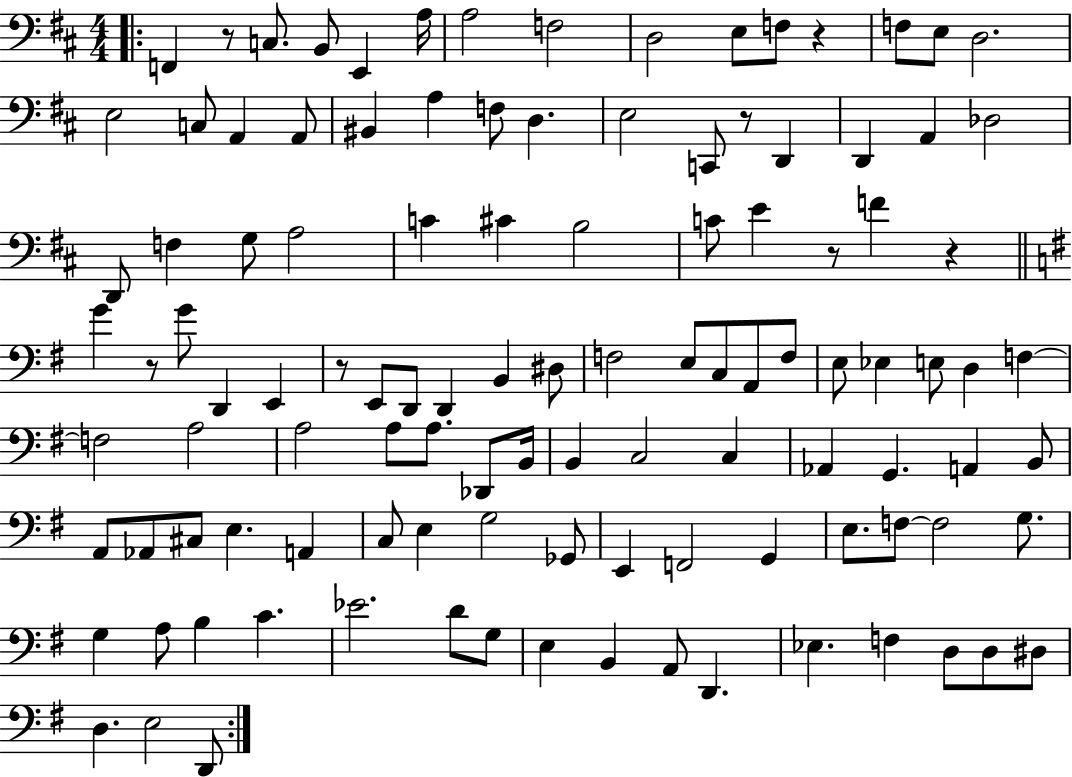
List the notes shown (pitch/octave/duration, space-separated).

F2/q R/e C3/e. B2/e E2/q A3/s A3/h F3/h D3/h E3/e F3/e R/q F3/e E3/e D3/h. E3/h C3/e A2/q A2/e B#2/q A3/q F3/e D3/q. E3/h C2/e R/e D2/q D2/q A2/q Db3/h D2/e F3/q G3/e A3/h C4/q C#4/q B3/h C4/e E4/q R/e F4/q R/q G4/q R/e G4/e D2/q E2/q R/e E2/e D2/e D2/q B2/q D#3/e F3/h E3/e C3/e A2/e F3/e E3/e Eb3/q E3/e D3/q F3/q F3/h A3/h A3/h A3/e A3/e. Db2/e B2/s B2/q C3/h C3/q Ab2/q G2/q. A2/q B2/e A2/e Ab2/e C#3/e E3/q. A2/q C3/e E3/q G3/h Gb2/e E2/q F2/h G2/q E3/e. F3/e F3/h G3/e. G3/q A3/e B3/q C4/q. Eb4/h. D4/e G3/e E3/q B2/q A2/e D2/q. Eb3/q. F3/q D3/e D3/e D#3/e D3/q. E3/h D2/e